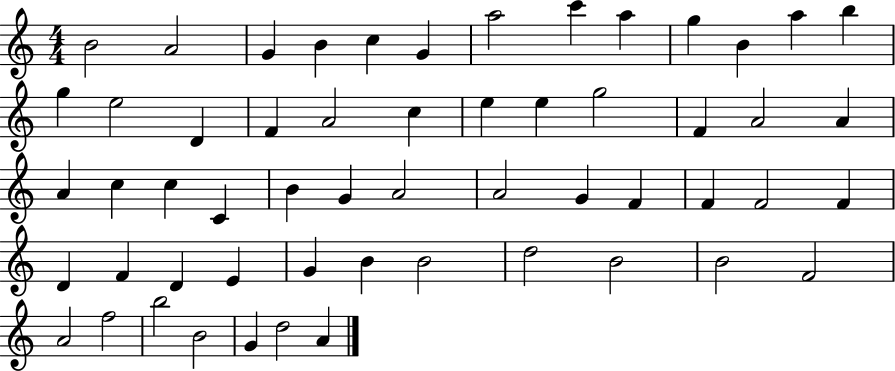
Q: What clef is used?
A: treble